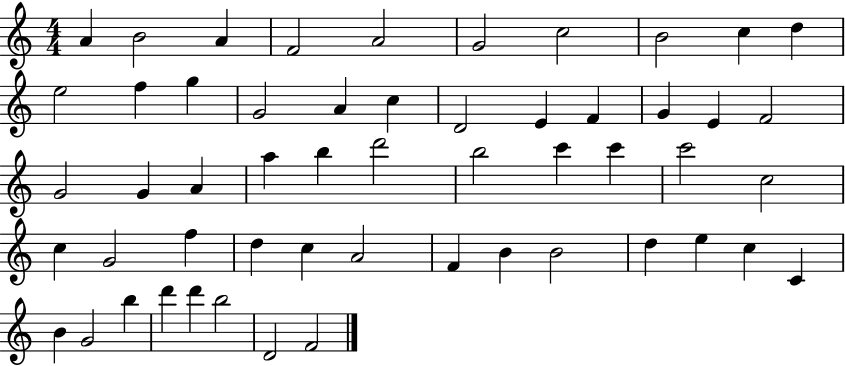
{
  \clef treble
  \numericTimeSignature
  \time 4/4
  \key c \major
  a'4 b'2 a'4 | f'2 a'2 | g'2 c''2 | b'2 c''4 d''4 | \break e''2 f''4 g''4 | g'2 a'4 c''4 | d'2 e'4 f'4 | g'4 e'4 f'2 | \break g'2 g'4 a'4 | a''4 b''4 d'''2 | b''2 c'''4 c'''4 | c'''2 c''2 | \break c''4 g'2 f''4 | d''4 c''4 a'2 | f'4 b'4 b'2 | d''4 e''4 c''4 c'4 | \break b'4 g'2 b''4 | d'''4 d'''4 b''2 | d'2 f'2 | \bar "|."
}